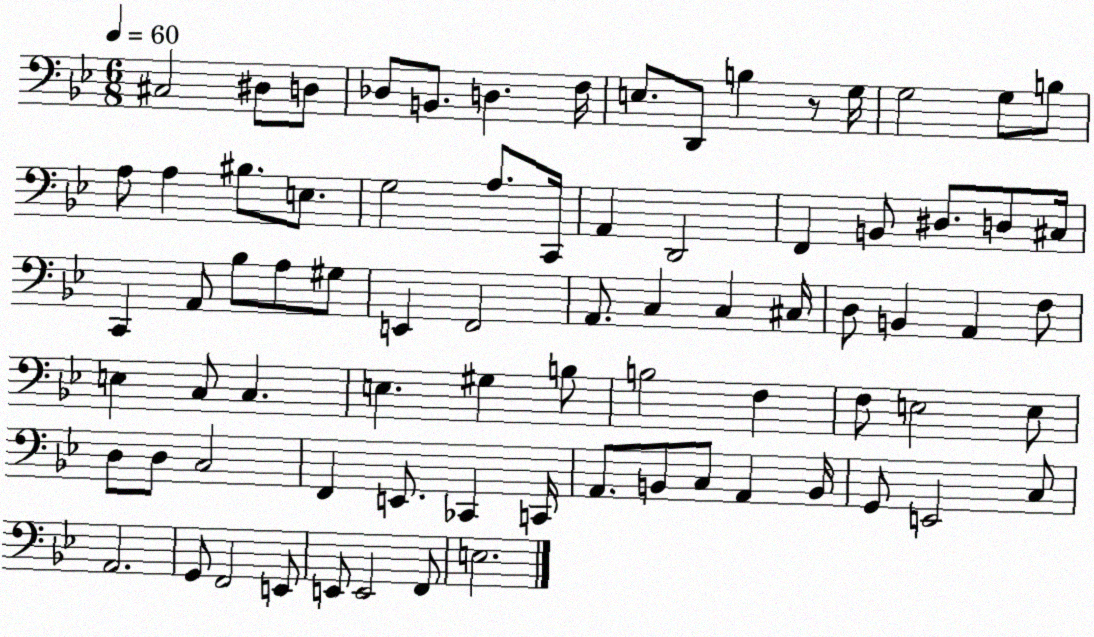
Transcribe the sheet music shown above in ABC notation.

X:1
T:
M:6/8
L:1/8
Q:1/4=60
K:Bb clef=bass
^C,4 ^D, =D, | _D, =B,,3/2 =D,3 F,/2 | =E,3/2 D,, =B,2 z G,/2 | G,4 G, =B, |
A, A,2 ^B,3/2 =E,3/2 | G,4 A,3/2 C,,/2 | A,,2 D,,4 | F,,2 =B,, ^D,3/2 =D, ^C,/2 |
C,,2 A,, B, A, ^G, | =E,,2 F,,4 | A,,3/2 C,2 C,2 ^C,/2 | D, =B,,2 A,,2 F, |
=E,2 C, C,3 | =E,3 ^G,2 =B, | =B,4 F,2 | F, =E,4 =E, |
D, D, C,4 | F,,2 =E,,3/2 _C,,2 =C,,/2 | A,,3/2 =B,, C, A,,2 =B,,/2 | G,, =E,,4 C, |
A,,6 | G,, F,,4 =E,, | =E,, =E,,4 F,, | =E,6 |]